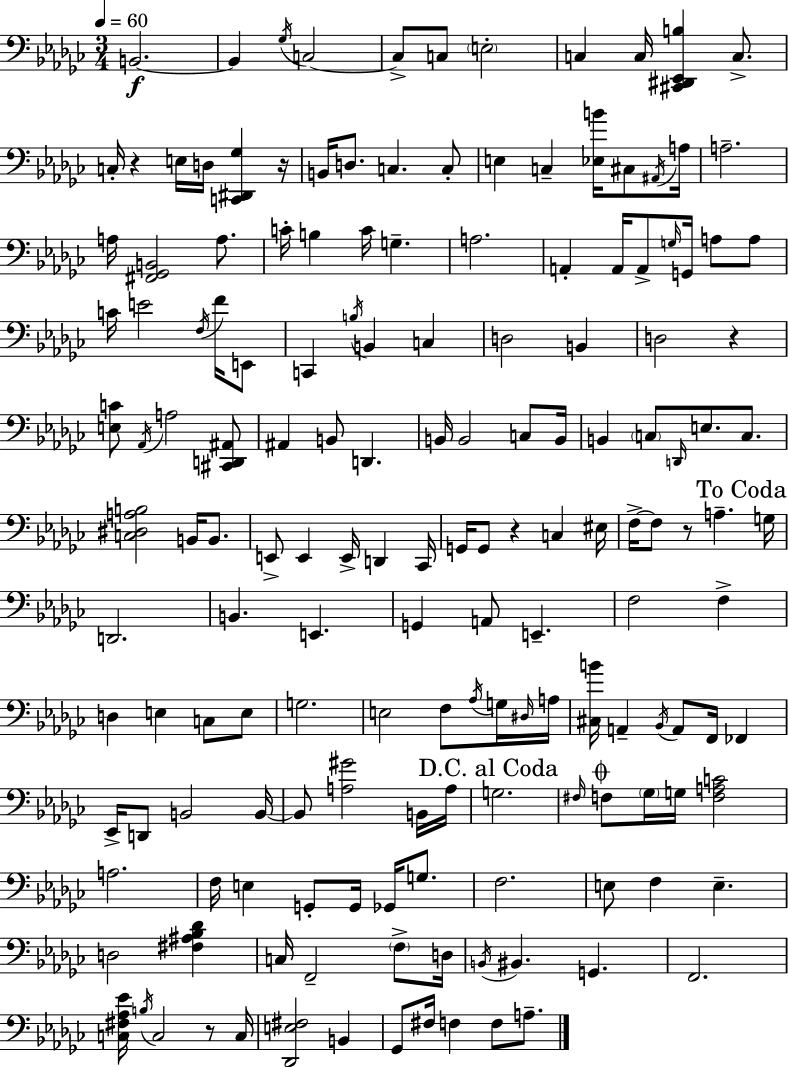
X:1
T:
M:3/4
L:1/8
Q:1/4=60
K:Ebm clef=bass
!f!=B,,6- | =B,,2 {/G,/2} =C,4- | !accent!=C, =C, .=E,4 | =C,2 =C,/2 [^C,,^D,,E,,=B,]2 !accent!=C,3/2 |
.=C,/2 z2 =E,/2 =D,/2 [=C,,^D,,G,]2 z/2 | =B,,/2 =D,3/2 =C,3 .=C, | =E,2 !tenuto!=C,2 [_E,=B]/2 ^C, {/^A,,/2} =A,/2 | !tenuto!=A,6 |
=A,/2 [^F,,G,,=B,,]4 =A,3/2 | .=C/2 =B,2 =C/2 !tenuto!=G,3 | =A,6 | .=A,,2 =A,,/2 !accent!=A,, {=G,/2} =G,,/2 =A, =A, |
=C/2 =E4 {/F,/2} F/2 =E,, | =C,,2 {/=B,/2} =B,,2 =C,2 | =D,4 =B,,2 | =D,4 z2 |
[=E,=C] {/A,,/2} =A,4 [^C,,=D,,^A,,] | ^A,,2 =B,, =D,,3 | =B,,/2 =B,,4 =C, =B,,/2 | =B,,2 =C, {=D,,/2} =E,3/2 =C,3/2 |
[=C,^D,=A,=B,]4 =B,,/2 =B,,3/2 | !accent!=E,, =E,,2 !accent!=E,,/2 =D,,2 C,,/2 | =G,,/2 =G,, z2 =C,2 ^E,/2 | !accent!F,/2- F, z !tenuto!=A,3 =G,/2 "^To Coda"|
=D,,6 | =B,,3 =E,,3 | =G,,2 =A,, !tenuto!=E,,3 | F,4 !accent!F,2 |
=D,2 =E,2 =C, =E, | =G,6 | =E,4 F, {/A,/2} =G,/2 {^D,/2} =A,/2 | [^C,=B]/2 !tenuto!=A,,2 {/_B,,/2} =A,, F,,/2 _F,,2 |
!accent!E,,/2 =D,, =B,,4 =B,,/2- | =B,, [=A,^G]4 =B,,/2 =A,/2 | =G,6 "^D.C. al Coda"| {^F,/2} !coda!=F, G,/2 =G,/2 [=F,=A,=C]4 |
=A,6 | F,/2 =E,2 .=G,, =G,,/2 _G,,/2 =G,3/2 | F,6 | =E, F,2 !tenuto!=E,3 |
=D,4 [^F,^A,B,_D]2 | =C,/2 !tenuto!F,,4 !accent!F, =D,/2 | {/=B,,/2} ^B,,3 =G,,3 | F,,6 |
[=C,^F,A,E]/2 {/=B,/2} =C,4 z =C,/2 | [D,,=E,^F,]4 =B,,2 | G,, ^F,/2 =F,2 =F, !tenuto!=A,3/2 |]